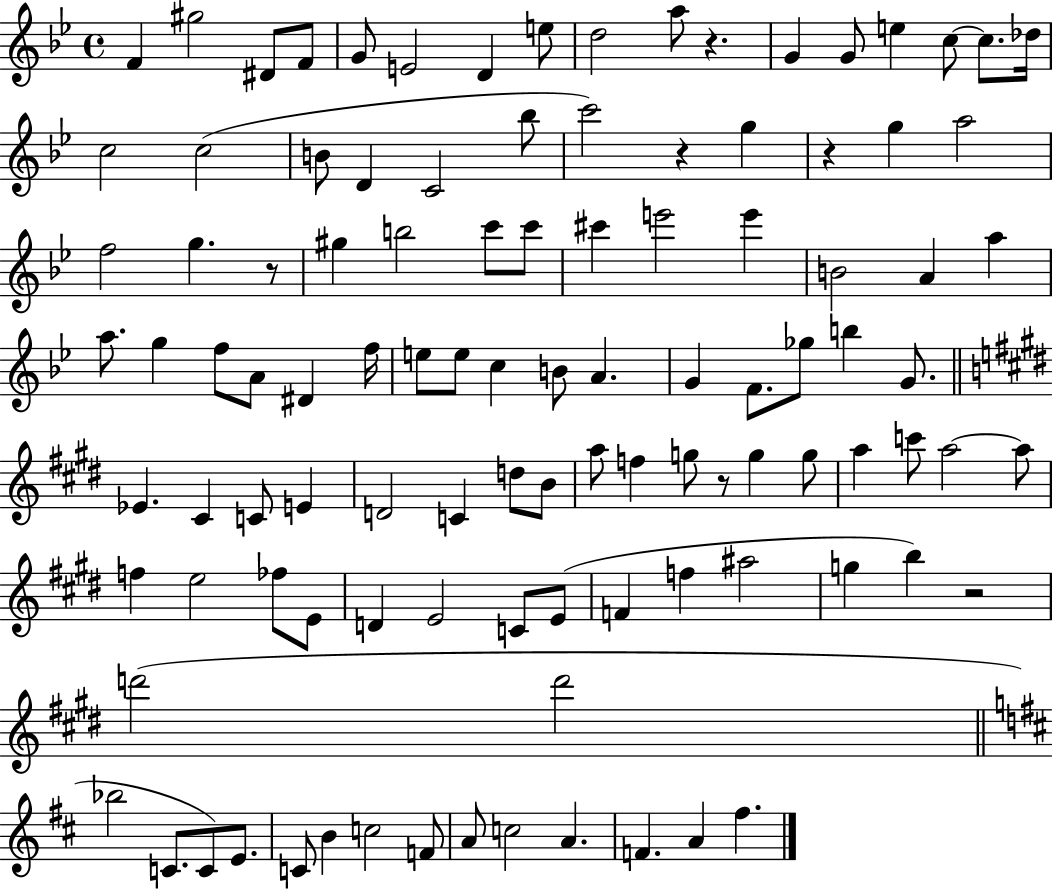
F4/q G#5/h D#4/e F4/e G4/e E4/h D4/q E5/e D5/h A5/e R/q. G4/q G4/e E5/q C5/e C5/e. Db5/s C5/h C5/h B4/e D4/q C4/h Bb5/e C6/h R/q G5/q R/q G5/q A5/h F5/h G5/q. R/e G#5/q B5/h C6/e C6/e C#6/q E6/h E6/q B4/h A4/q A5/q A5/e. G5/q F5/e A4/e D#4/q F5/s E5/e E5/e C5/q B4/e A4/q. G4/q F4/e. Gb5/e B5/q G4/e. Eb4/q. C#4/q C4/e E4/q D4/h C4/q D5/e B4/e A5/e F5/q G5/e R/e G5/q G5/e A5/q C6/e A5/h A5/e F5/q E5/h Fb5/e E4/e D4/q E4/h C4/e E4/e F4/q F5/q A#5/h G5/q B5/q R/h D6/h D6/h Bb5/h C4/e. C4/e E4/e. C4/e B4/q C5/h F4/e A4/e C5/h A4/q. F4/q. A4/q F#5/q.